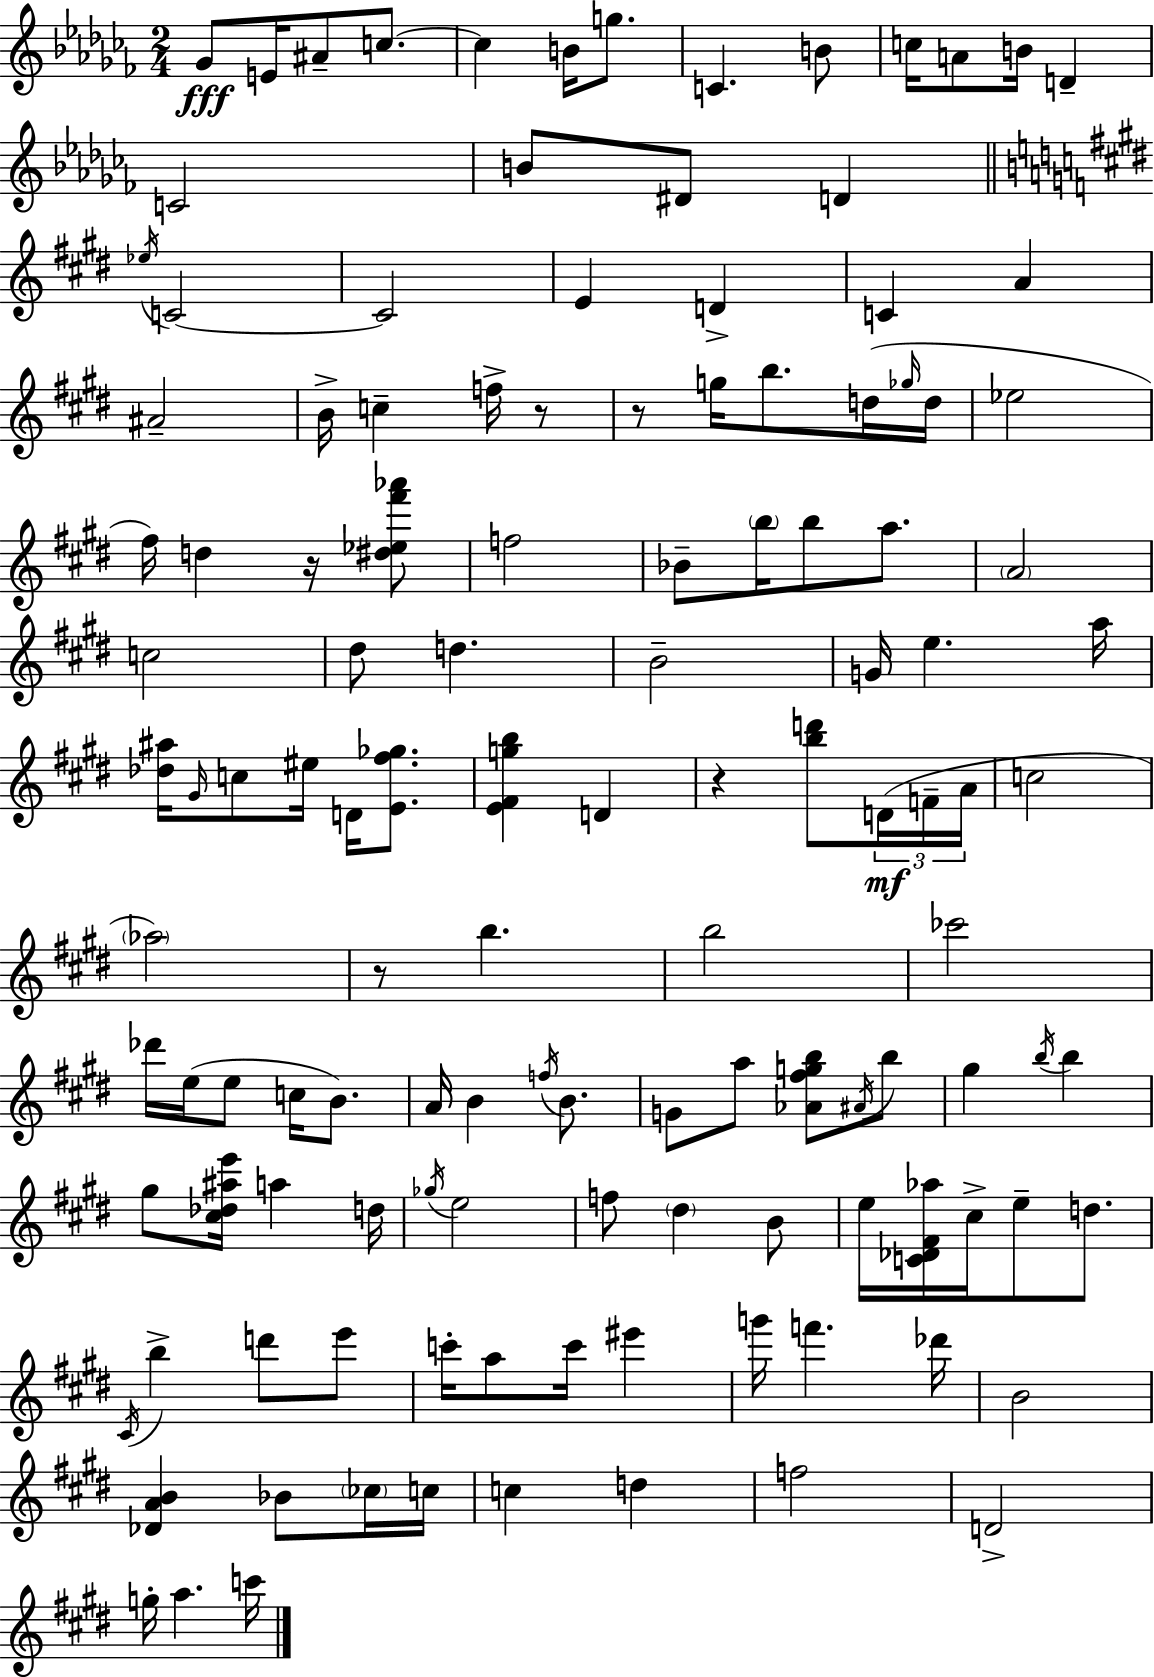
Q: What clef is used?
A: treble